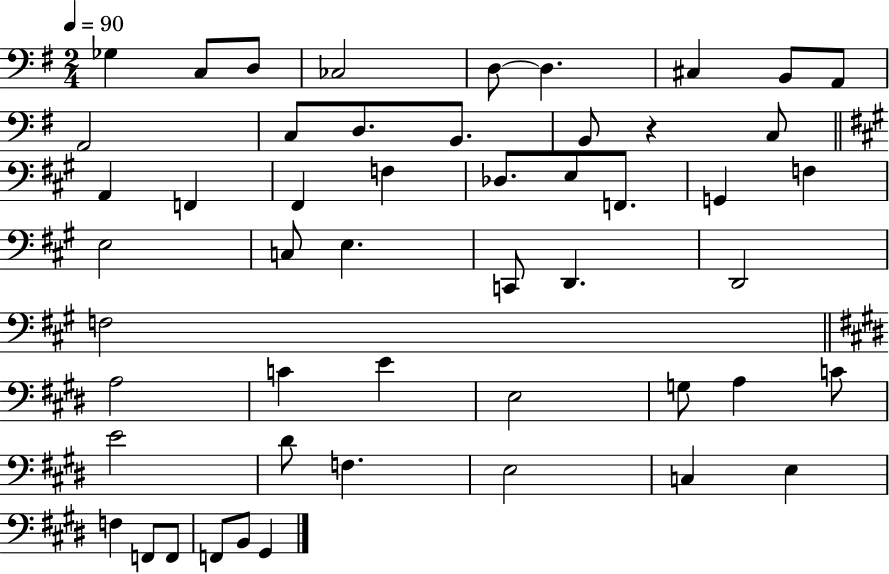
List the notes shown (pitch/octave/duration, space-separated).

Gb3/q C3/e D3/e Cb3/h D3/e D3/q. C#3/q B2/e A2/e A2/h C3/e D3/e. B2/e. B2/e R/q C3/e A2/q F2/q F#2/q F3/q Db3/e. E3/e F2/e. G2/q F3/q E3/h C3/e E3/q. C2/e D2/q. D2/h F3/h A3/h C4/q E4/q E3/h G3/e A3/q C4/e E4/h D#4/e F3/q. E3/h C3/q E3/q F3/q F2/e F2/e F2/e B2/e G#2/q